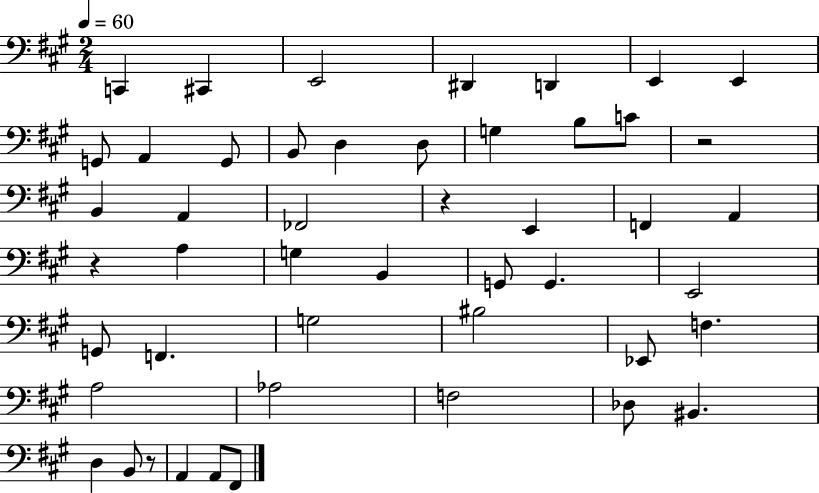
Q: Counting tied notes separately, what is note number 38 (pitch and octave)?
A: Db3